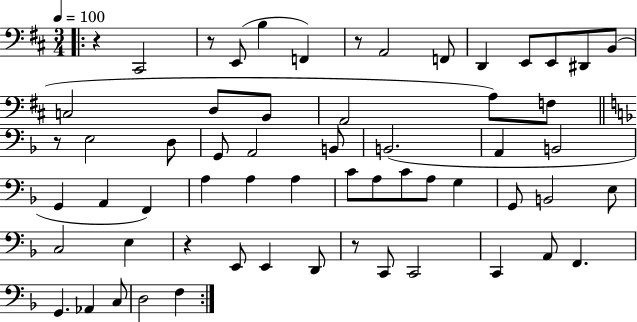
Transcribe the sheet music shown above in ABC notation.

X:1
T:
M:3/4
L:1/8
Q:1/4=100
K:D clef=bass
|: z2 C,,4 | z (E,, B,2 =F,,2) | z A,,4 =F,, | D,,2 E,, E,, ^D,, (B,, |
=C,4 D, B,, | A,,4 A,) =F, ||
K:F clef=bass
z E,4 D, | G,, A,,4 =B,, | (=B,,6 | A,,2 =B,,4 |
G,,2 A,,2 F,,2) | A,2 A,2 A,2 | C A, C A, G,2 | G,, =B,,4 E, |
C,4 E,2 | z2 E,, E,,2 D,, | z C,, C,,4 | C,,2 A,, F,,3 |
G,,3 _A,,2 C, | D,4 F,2 :|